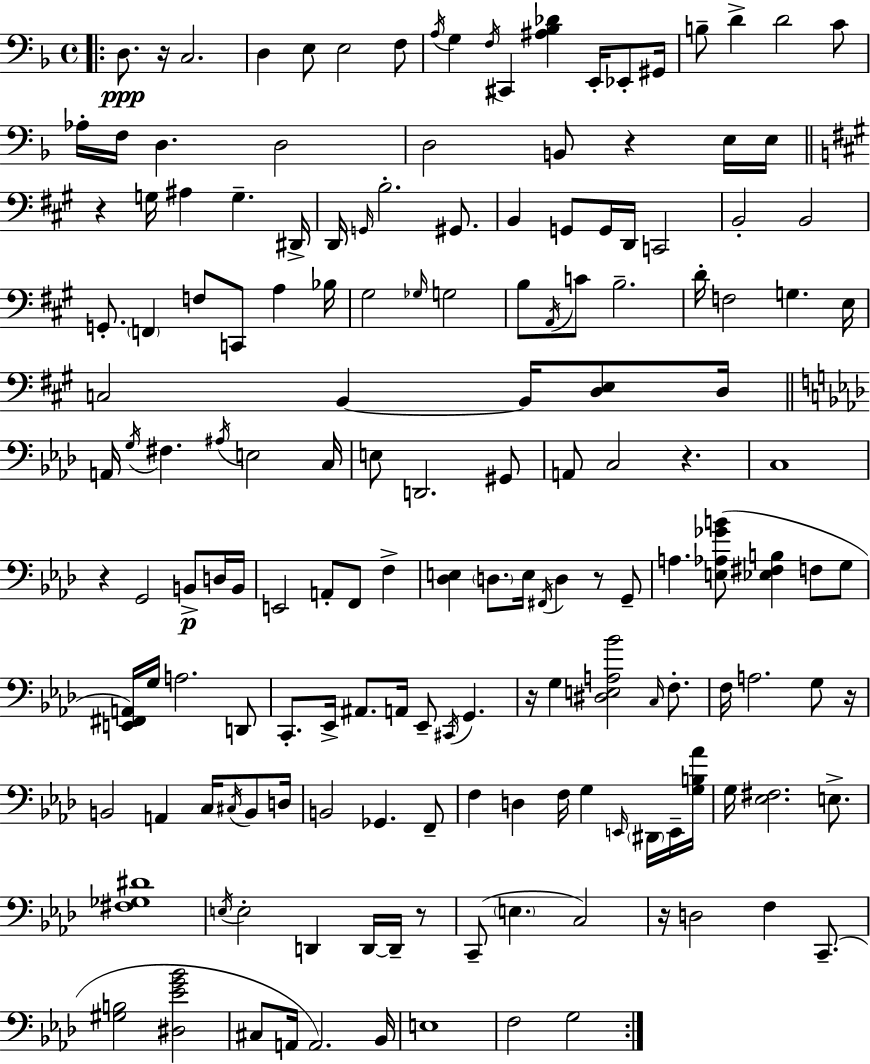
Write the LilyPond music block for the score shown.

{
  \clef bass
  \time 4/4
  \defaultTimeSignature
  \key f \major
  \repeat volta 2 { \bar ".|:" d8.\ppp r16 c2. | d4 e8 e2 f8 | \acciaccatura { a16 } g4 \acciaccatura { f16 } cis,4 <ais bes des'>4 e,16-. ees,8-. gis,16 | b8-- d'4-> d'2 c'8 | \break aes16-. f16 d4. d2 | d2 b,8 r4 e16 e16 | \bar "||" \break \key a \major r4 g16 ais4 g4.-- dis,16-> | d,16 \grace { g,16 } b2.-. gis,8. | b,4 g,8 g,16 d,16 c,2 | b,2-. b,2 | \break g,8.-. \parenthesize f,4 f8 c,8 a4 bes16 | gis2 \grace { ges16 } g2 | b8 \acciaccatura { a,16 } c'8 b2.-- | d'16-. f2 g4. e16 | \break c2 b,4~ b,16 <d e>8 d16 | \bar "||" \break \key aes \major a,16 \acciaccatura { g16 } fis4. \acciaccatura { ais16 } e2 c16 | e8 d,2. gis,8 | a,8 c2 r4. | c1 | \break r4 g,2 b,8->\p d16 b,16 | e,2 a,8-. f,8 f4-> | <des e>4 \parenthesize d8. e16 \acciaccatura { fis,16 } d4 r8 g,8-- | a4. <e aes ges' b'>8( <ees fis b>4 f8 g8 | \break <e, fis, a,>16) g16 a2. d,8 | c,8.-. ees,16-> ais,8. a,16 ees,8-- \acciaccatura { cis,16 } g,4. | r16 g4 <dis e a bes'>2 \grace { c16 } f8.-. | f16 a2. g8 r16 | \break b,2 a,4 c16 \acciaccatura { cis16 } b,8 d16 | b,2 ges,4. f,8-- | f4 d4 f16 g4 \grace { e,16 } \parenthesize dis,16 e,16-- <g b aes'>16 | g16 <ees fis>2. e8.-> | \break <fis ges dis'>1 | \acciaccatura { e16 } e2-. d,4 d,16~ d,16-- r8 | c,8--( \parenthesize e4. c2) | r16 d2 f4 c,8.--( | \break <gis b>2 <dis ees' g' bes'>2 | cis8 a,16 a,2.) bes,16 | e1 | f2 g2 | \break }
}